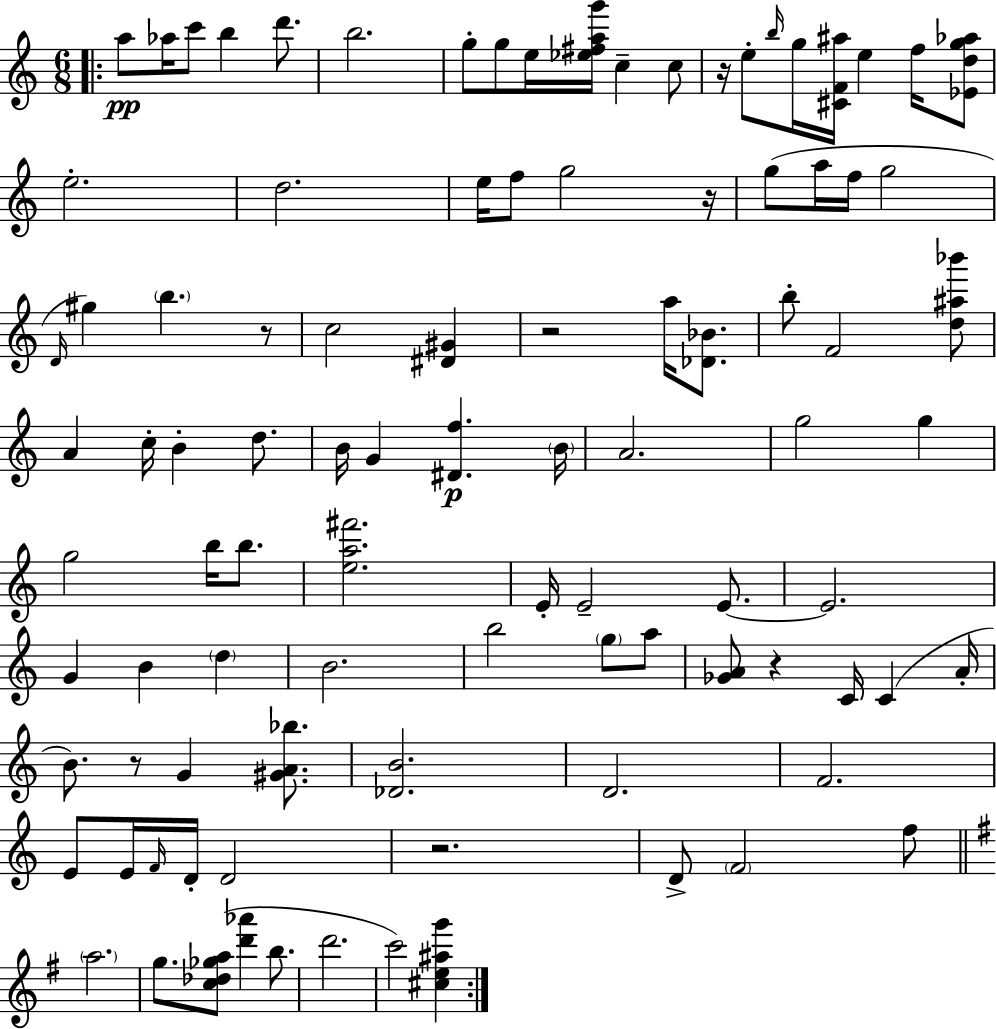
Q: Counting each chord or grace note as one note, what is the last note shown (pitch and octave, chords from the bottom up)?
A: [C#5,E5,A#5,G6]